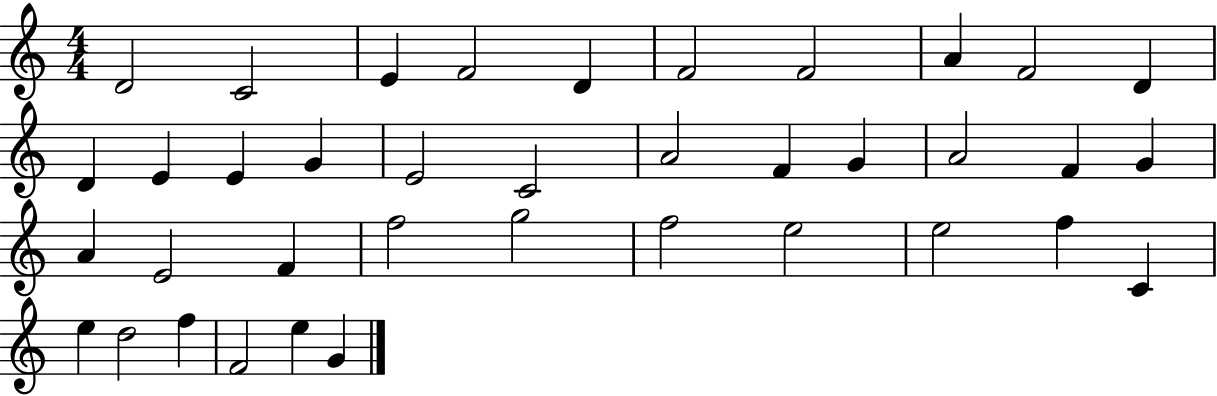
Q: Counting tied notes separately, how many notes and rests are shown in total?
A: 38